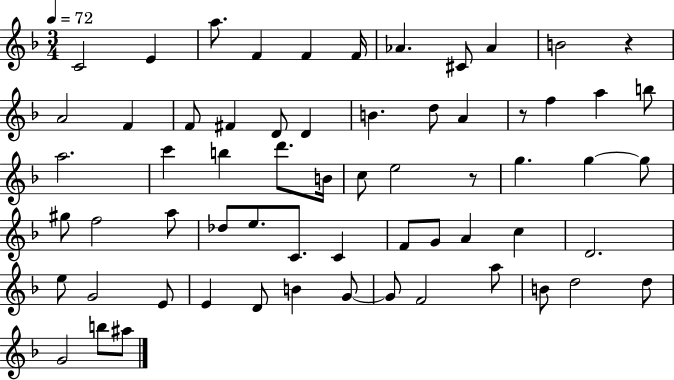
C4/h E4/q A5/e. F4/q F4/q F4/s Ab4/q. C#4/e Ab4/q B4/h R/q A4/h F4/q F4/e F#4/q D4/e D4/q B4/q. D5/e A4/q R/e F5/q A5/q B5/e A5/h. C6/q B5/q D6/e. B4/s C5/e E5/h R/e G5/q. G5/q G5/e G#5/e F5/h A5/e Db5/e E5/e. C4/e. C4/q F4/e G4/e A4/q C5/q D4/h. E5/e G4/h E4/e E4/q D4/e B4/q G4/e G4/e F4/h A5/e B4/e D5/h D5/e G4/h B5/e A#5/e